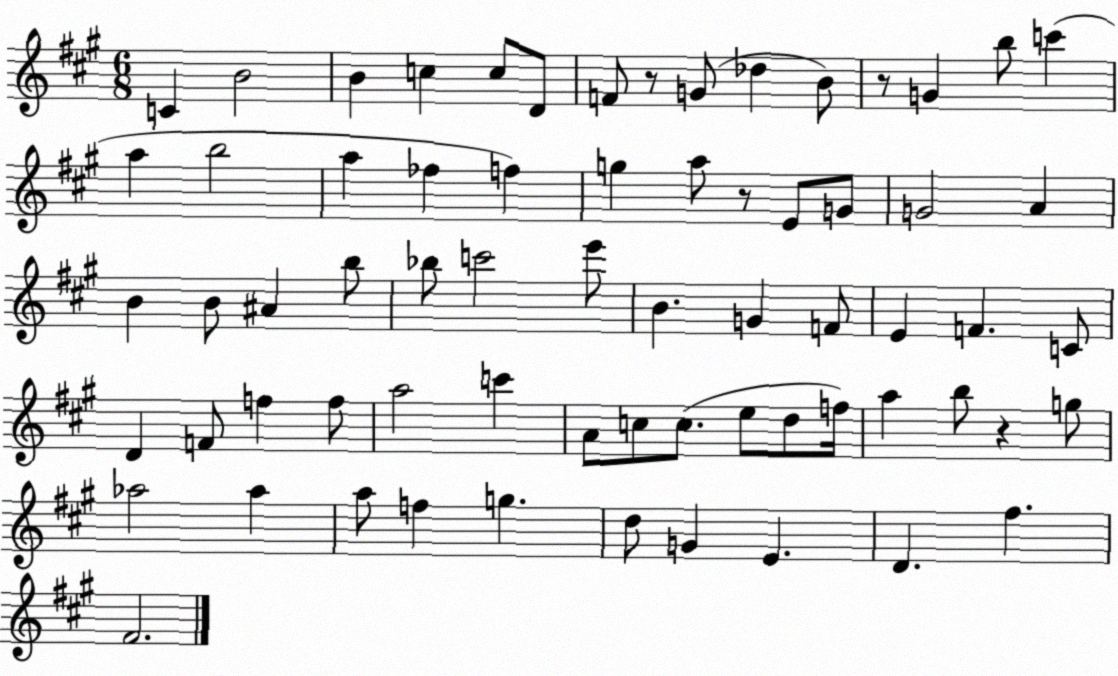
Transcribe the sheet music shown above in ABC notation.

X:1
T:
M:6/8
L:1/8
K:A
=C2 B4 | B2 =c2 =c D | =F z (=G _d2 B) | z =G2 b (=c'2 |
a2 b4 | a2 _f2 =f2) | =g2 a z E =G | =G4 A2 |
B2 B ^A2 b | _b =c'4 e' | B3 =G2 =F | E2 =F3 =C |
D2 =F =f2 =f | a4 =c'2 | A =c (=c3/2 e d =f/2) | a2 b z2 =g |
_a4 _a2 | a =f2 =g3 | d =G2 E3 | D3 f3 |
F6 |]